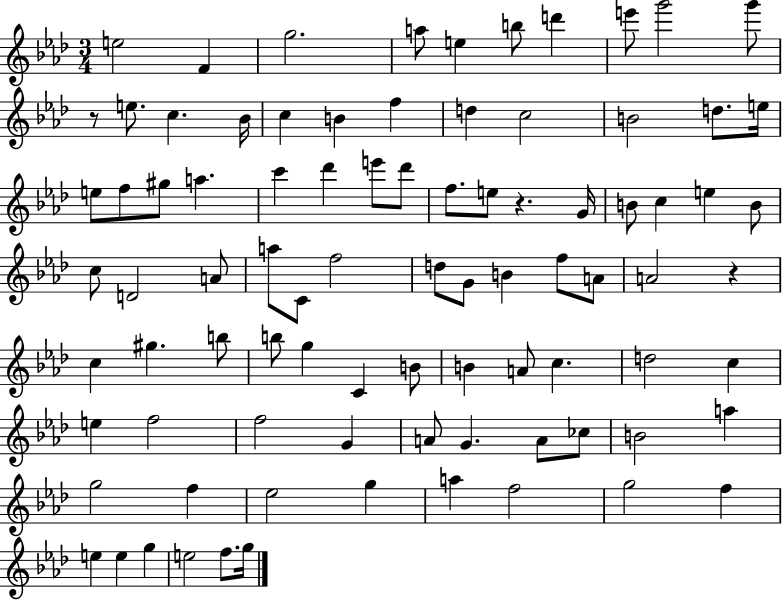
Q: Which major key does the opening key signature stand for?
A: Ab major